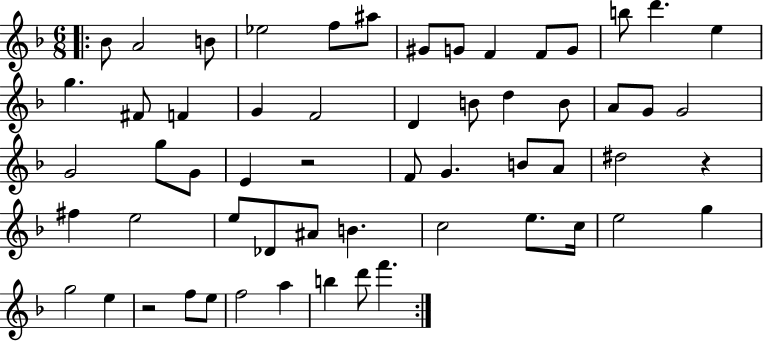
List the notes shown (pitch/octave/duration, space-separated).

Bb4/e A4/h B4/e Eb5/h F5/e A#5/e G#4/e G4/e F4/q F4/e G4/e B5/e D6/q. E5/q G5/q. F#4/e F4/q G4/q F4/h D4/q B4/e D5/q B4/e A4/e G4/e G4/h G4/h G5/e G4/e E4/q R/h F4/e G4/q. B4/e A4/e D#5/h R/q F#5/q E5/h E5/e Db4/e A#4/e B4/q. C5/h E5/e. C5/s E5/h G5/q G5/h E5/q R/h F5/e E5/e F5/h A5/q B5/q D6/e F6/q.